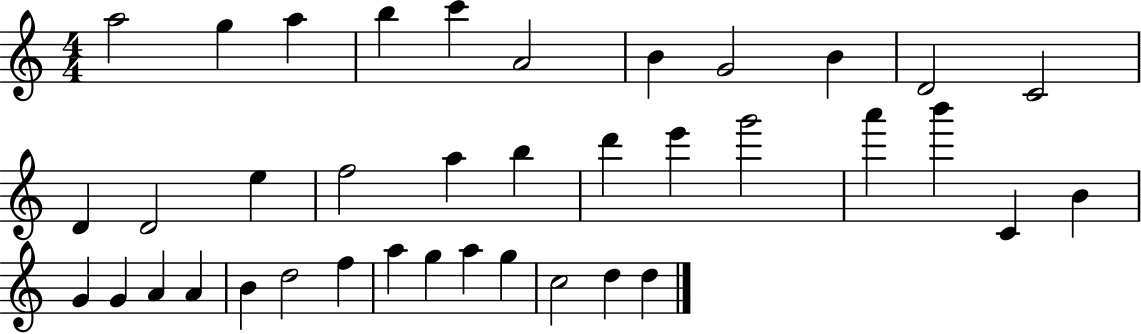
A5/h G5/q A5/q B5/q C6/q A4/h B4/q G4/h B4/q D4/h C4/h D4/q D4/h E5/q F5/h A5/q B5/q D6/q E6/q G6/h A6/q B6/q C4/q B4/q G4/q G4/q A4/q A4/q B4/q D5/h F5/q A5/q G5/q A5/q G5/q C5/h D5/q D5/q